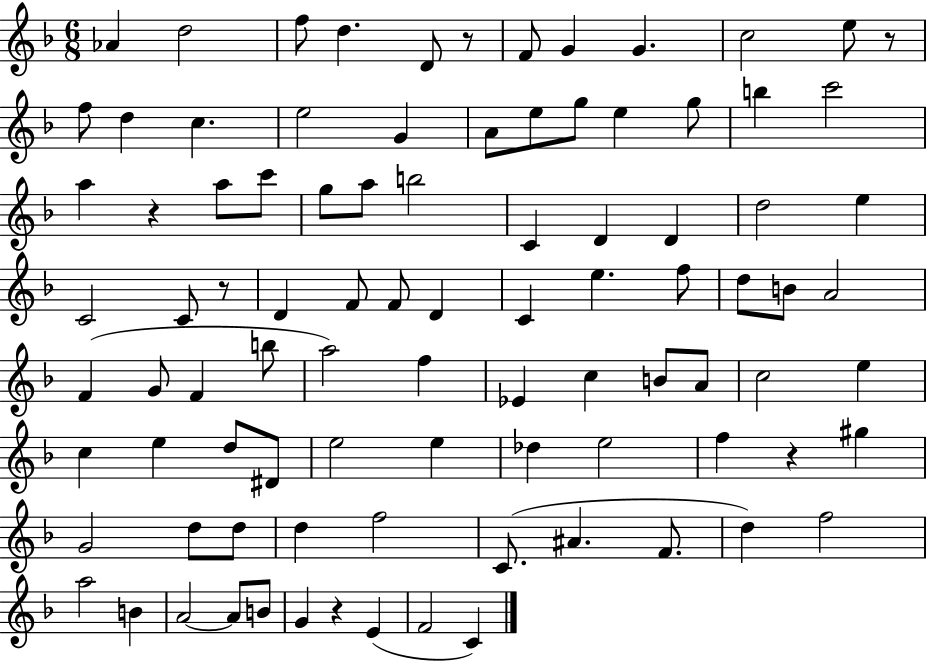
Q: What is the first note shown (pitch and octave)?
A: Ab4